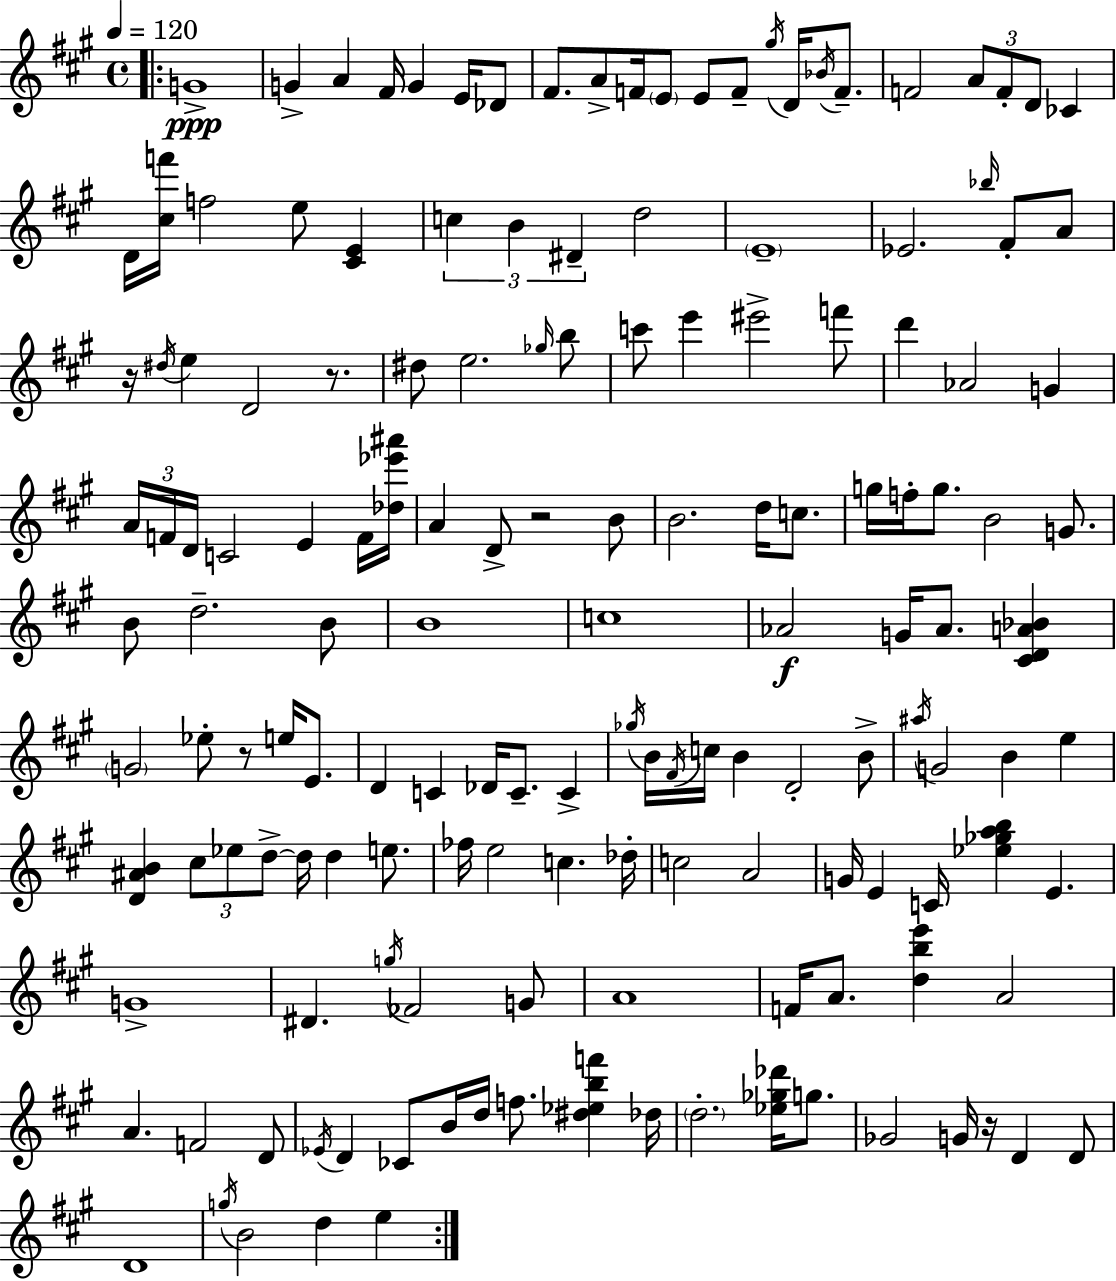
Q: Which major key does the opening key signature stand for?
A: A major